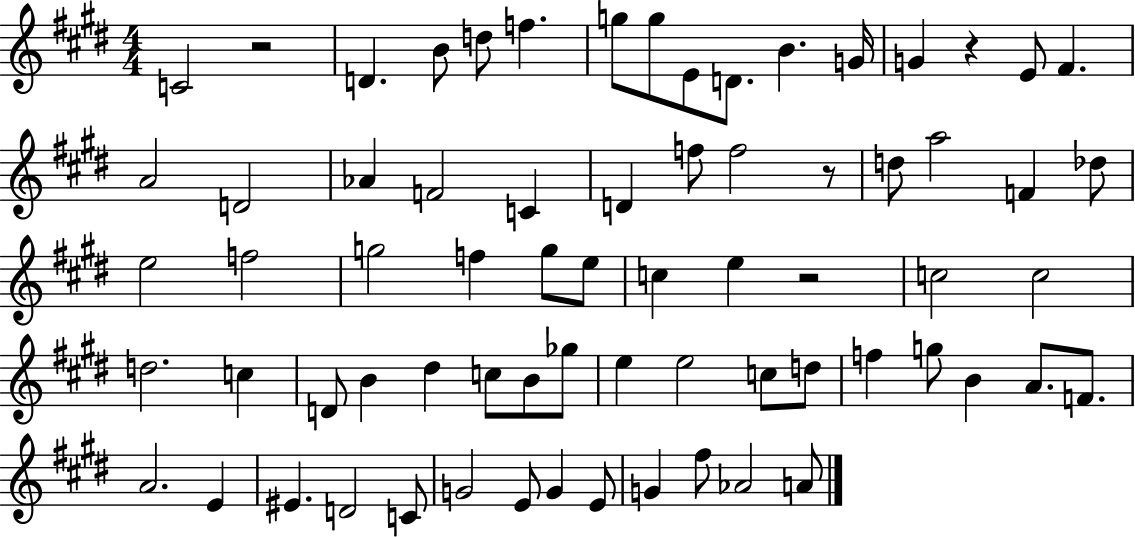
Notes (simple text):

C4/h R/h D4/q. B4/e D5/e F5/q. G5/e G5/e E4/e D4/e. B4/q. G4/s G4/q R/q E4/e F#4/q. A4/h D4/h Ab4/q F4/h C4/q D4/q F5/e F5/h R/e D5/e A5/h F4/q Db5/e E5/h F5/h G5/h F5/q G5/e E5/e C5/q E5/q R/h C5/h C5/h D5/h. C5/q D4/e B4/q D#5/q C5/e B4/e Gb5/e E5/q E5/h C5/e D5/e F5/q G5/e B4/q A4/e. F4/e. A4/h. E4/q E#4/q. D4/h C4/e G4/h E4/e G4/q E4/e G4/q F#5/e Ab4/h A4/e